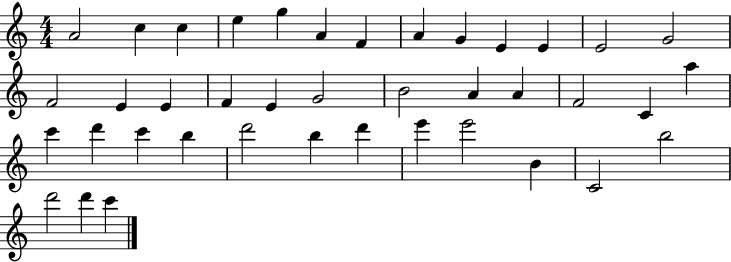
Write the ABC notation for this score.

X:1
T:
M:4/4
L:1/8
K:C
A4 c2 c2 | e2 g2 A2 F2 | A2 G2 E2 E2 | E4 G4 |
F4 E2 E2 | F2 E2 G4 | B4 A2 A2 | F4 C2 a2 |
c'2 d'2 c'2 b2 | d'4 b2 d'2 | e'2 e'4 B2 | C4 b4 |
d'4 d'2 c'2 |]